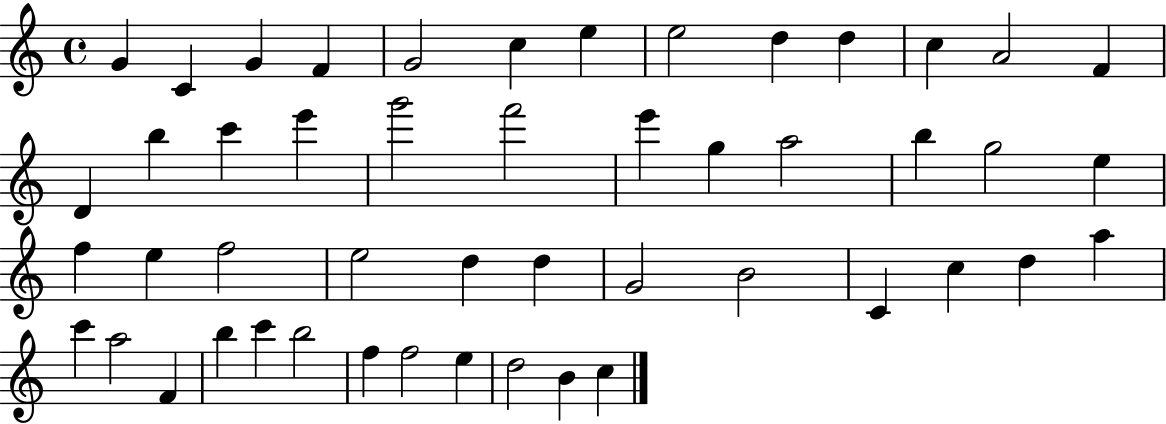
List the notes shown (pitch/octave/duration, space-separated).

G4/q C4/q G4/q F4/q G4/h C5/q E5/q E5/h D5/q D5/q C5/q A4/h F4/q D4/q B5/q C6/q E6/q G6/h F6/h E6/q G5/q A5/h B5/q G5/h E5/q F5/q E5/q F5/h E5/h D5/q D5/q G4/h B4/h C4/q C5/q D5/q A5/q C6/q A5/h F4/q B5/q C6/q B5/h F5/q F5/h E5/q D5/h B4/q C5/q